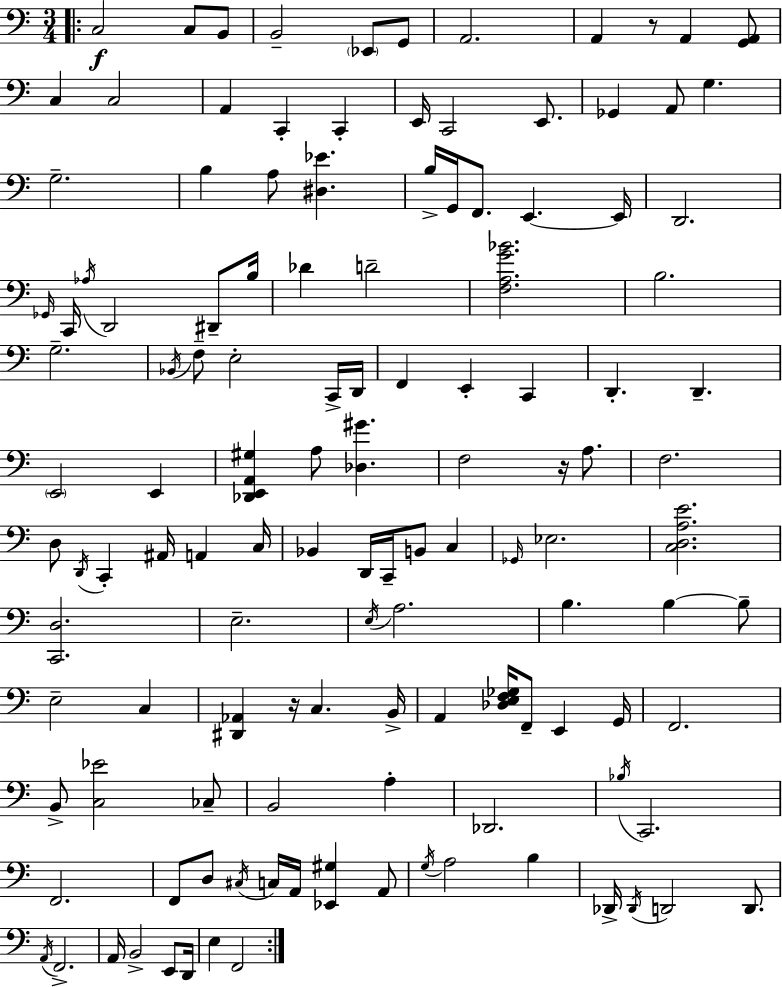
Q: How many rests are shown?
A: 3